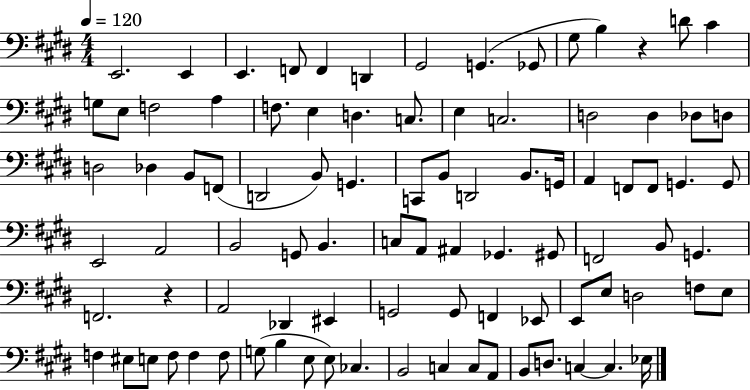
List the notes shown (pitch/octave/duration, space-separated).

E2/h. E2/q E2/q. F2/e F2/q D2/q G#2/h G2/q. Gb2/e G#3/e B3/q R/q D4/e C#4/q G3/e E3/e F3/h A3/q F3/e. E3/q D3/q. C3/e. E3/q C3/h. D3/h D3/q Db3/e D3/e D3/h Db3/q B2/e F2/e D2/h B2/e G2/q. C2/e B2/e D2/h B2/e. G2/s A2/q F2/e F2/e G2/q. G2/e E2/h A2/h B2/h G2/e B2/q. C3/e A2/e A#2/q Gb2/q. G#2/e F2/h B2/e G2/q. F2/h. R/q A2/h Db2/q E#2/q G2/h G2/e F2/q Eb2/e E2/e E3/e D3/h F3/e E3/e F3/q E#3/e E3/e F3/e F3/q F3/e G3/e B3/q E3/e E3/e Cb3/q. B2/h C3/q C3/e A2/e B2/e D3/e. C3/q C3/q. Eb3/s